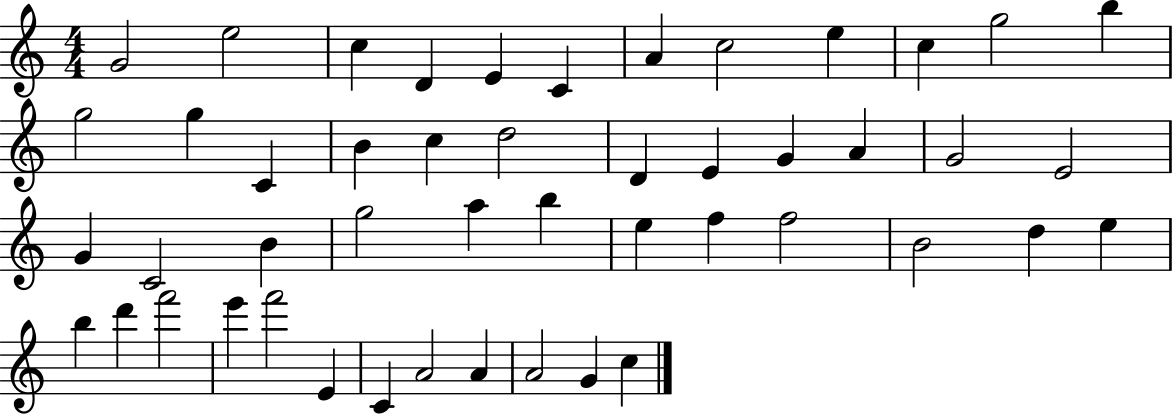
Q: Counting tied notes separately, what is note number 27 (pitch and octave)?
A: B4